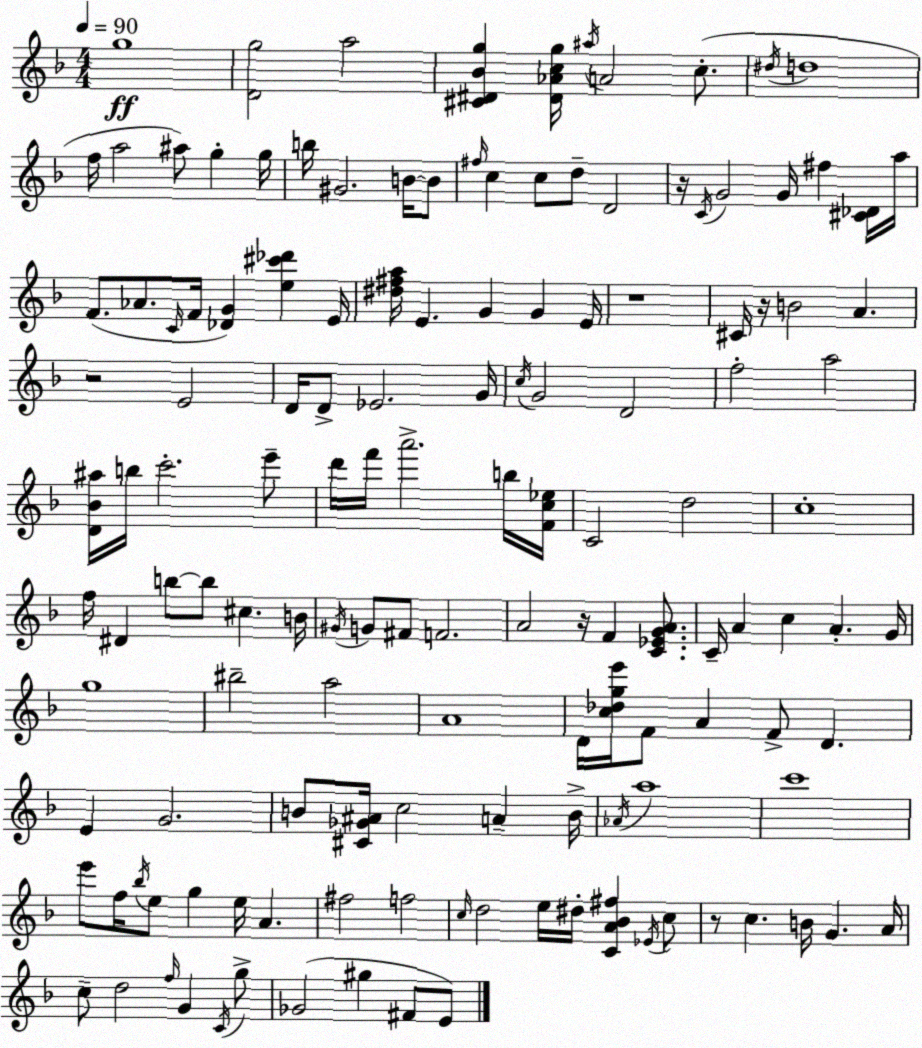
X:1
T:
M:4/4
L:1/8
Q:1/4=90
K:Dm
!ff!g8 | [Dg]4 a4 | [^C^DBg]2 [^D_A=cg]/2 {/^a/2} =A4 (.=c3/2 | {/^d/2} =d8 |
f/2 a4 ^a) .g2 g/2 | =b/2 ^G6 =B/2- =B | {^f/2} c2 c !tenuto!d D4 | z/2 {/C/2} G4 G/2 ^f2 [^C_D]/2 a/2 |
(F3/2 _A3/2 {C/2} F/2 [_DG]2) [e^c'_d']2 E/2 | [^d^fa]/2 E3 G2 G2 E/2 | z8 | ^C/2 z/2 =B4 A3 |
z4 E4 | D/2 !accent!D _E6 G/2 | {/c/2} G4 D4 | .f4 a4 |
[DB^a]/2 =b/2 .c'6 !tenuto!e' | d'/2 f'/2 !accent!a'6 =b/2 [Fc_e]/2 | C4 d4 | .c8 |
f/2 ^D2 =b- =b ^c3 =B/2 | {/^G/2} =G ^F =F6 | A4 z/2 F2 [C_EGA]3/2 | !tenuto!C/2 A2 c2 .A3 G/2 |
g8 | !tenuto!^b4 a4 | A8 | D/2 [c_dge']/2 F A2 !accent!F =D3 |
E2 G6 | =B [^C_G^A]/2 =c4 !tenuto!=A2 !accent!=B/2 | {/_A/2} =a8 | c'8 |
e' f/2 {/b/2} e g2 e/2 A3 | ^f4 =f4 | {c/2} d4 e/2 .^d/2 [CAB^f]2 {/_E/2} c | z c3 =B/2 G3 A/2 |
!tenuto!c d4 {f/2} G2 {/C/2} !accent!g | (_G4 ^g2 ^F E) |]